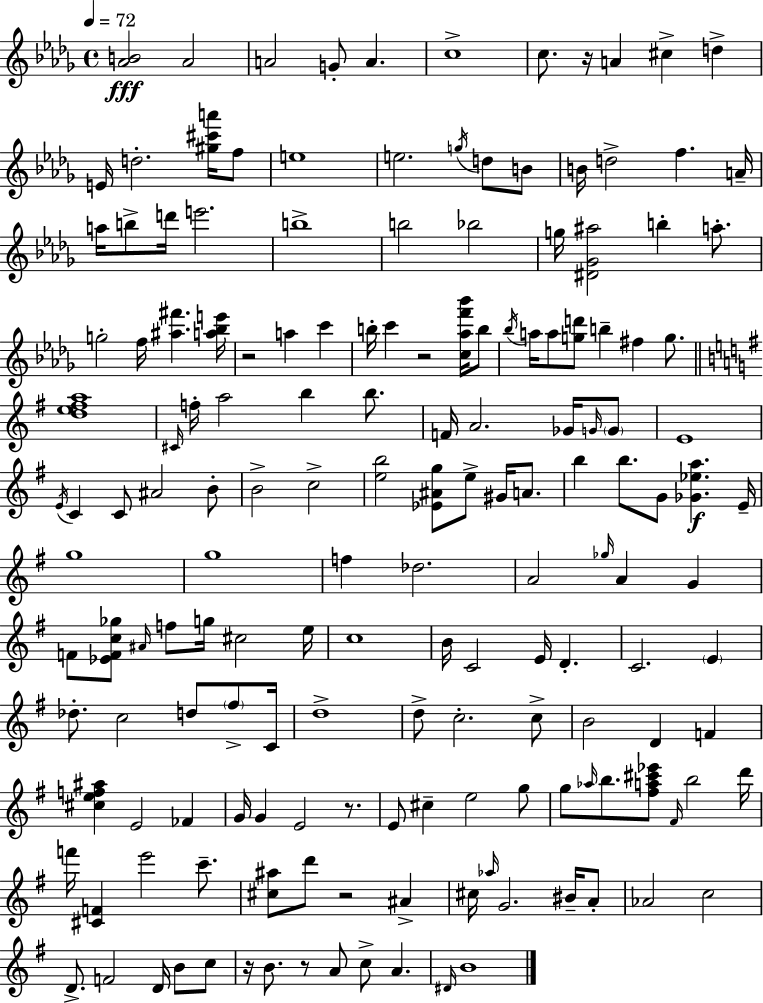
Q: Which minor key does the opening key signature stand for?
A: Bb minor